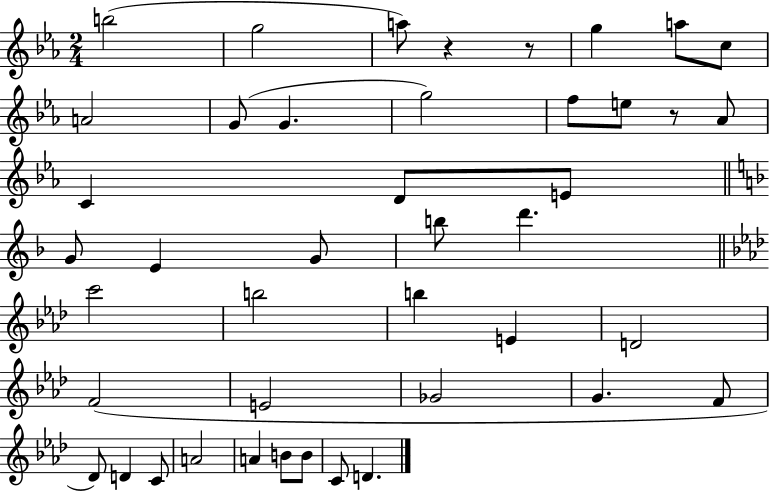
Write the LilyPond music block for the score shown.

{
  \clef treble
  \numericTimeSignature
  \time 2/4
  \key ees \major
  b''2( | g''2 | a''8) r4 r8 | g''4 a''8 c''8 | \break a'2 | g'8( g'4. | g''2) | f''8 e''8 r8 aes'8 | \break c'4 d'8 e'8 | \bar "||" \break \key d \minor g'8 e'4 g'8 | b''8 d'''4. | \bar "||" \break \key aes \major c'''2 | b''2 | b''4 e'4 | d'2 | \break f'2( | e'2 | ges'2 | g'4. f'8 | \break des'8) d'4 c'8 | a'2 | a'4 b'8 b'8 | c'8 d'4. | \break \bar "|."
}